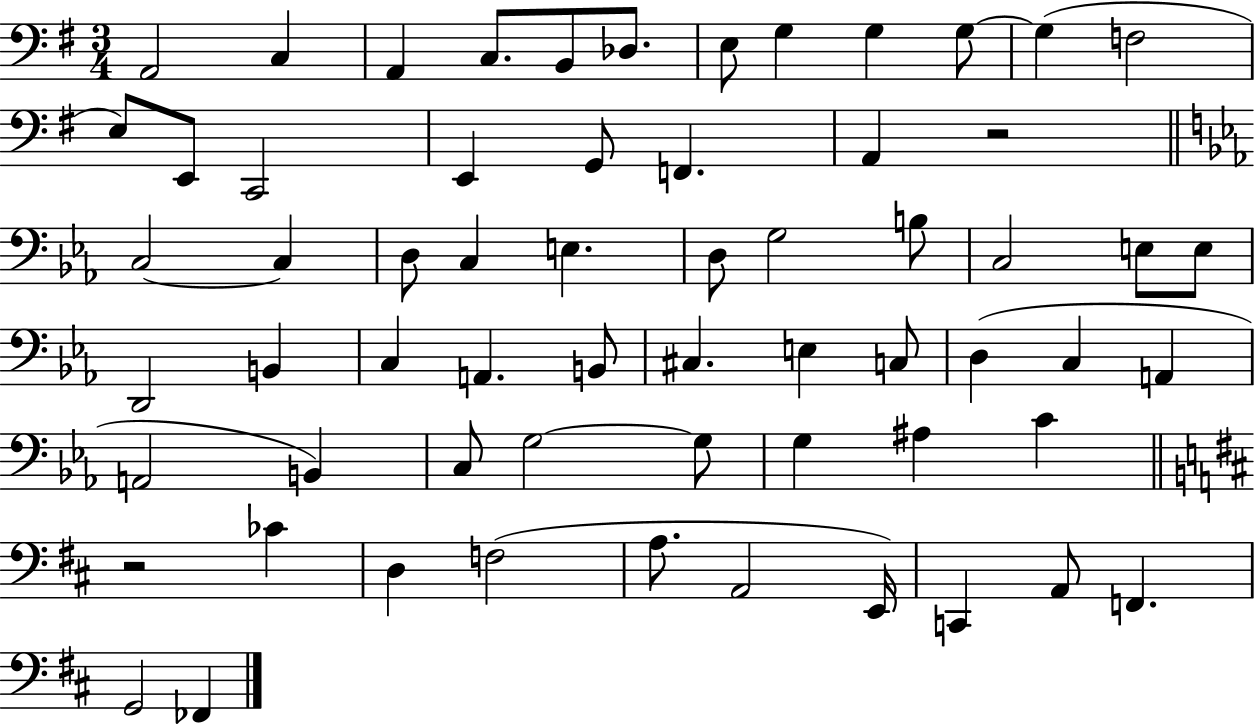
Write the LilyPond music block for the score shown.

{
  \clef bass
  \numericTimeSignature
  \time 3/4
  \key g \major
  a,2 c4 | a,4 c8. b,8 des8. | e8 g4 g4 g8~ | g4( f2 | \break e8) e,8 c,2 | e,4 g,8 f,4. | a,4 r2 | \bar "||" \break \key c \minor c2~ c4 | d8 c4 e4. | d8 g2 b8 | c2 e8 e8 | \break d,2 b,4 | c4 a,4. b,8 | cis4. e4 c8 | d4( c4 a,4 | \break a,2 b,4) | c8 g2~ g8 | g4 ais4 c'4 | \bar "||" \break \key d \major r2 ces'4 | d4 f2( | a8. a,2 e,16) | c,4 a,8 f,4. | \break g,2 fes,4 | \bar "|."
}